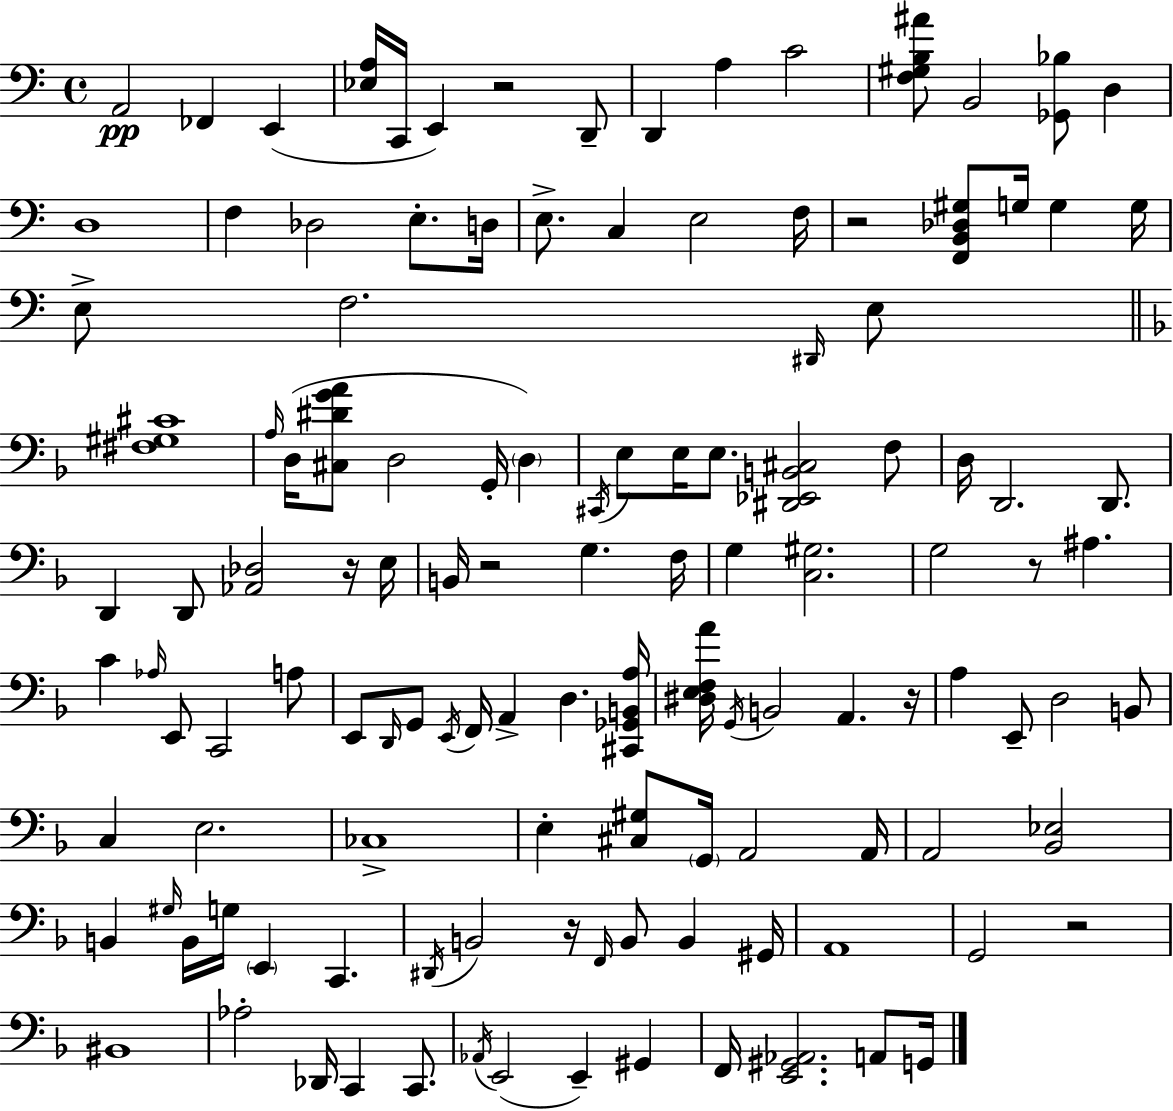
{
  \clef bass
  \time 4/4
  \defaultTimeSignature
  \key c \major
  a,2\pp fes,4 e,4( | <ees a>16 c,16 e,4) r2 d,8-- | d,4 a4 c'2 | <f gis b ais'>8 b,2 <ges, bes>8 d4 | \break d1 | f4 des2 e8.-. d16 | e8.-> c4 e2 f16 | r2 <f, b, des gis>8 g16 g4 g16 | \break e8-> f2. \grace { dis,16 } e8 | \bar "||" \break \key d \minor <fis gis cis'>1 | \grace { a16 } d16( <cis dis' g' a'>8 d2 g,16-. \parenthesize d4) | \acciaccatura { cis,16 } e8 e16 e8. <dis, ees, b, cis>2 f8 | d16 d,2. d,8. | \break d,4 d,8 <aes, des>2 r16 e16 | b,16 r2 g4. f16 | g4 <c gis>2. | g2 r8 ais4. | \break c'4 \grace { aes16 } e,8 c,2 a8 | e,8 \grace { d,16 } g,8 \acciaccatura { e,16 } f,16 a,4-> d4. <cis, ges, b, a>16 | <dis e f a'>16 \acciaccatura { g,16 } b,2 a,4. r16 | a4 e,8-- d2 b,8 | \break c4 e2. | ces1-> | e4-. <cis gis>8 \parenthesize g,16 a,2 a,16 | a,2 <bes, ees>2 | \break b,4 \grace { gis16 } b,16 g16 \parenthesize e,4 c,4. | \acciaccatura { dis,16 } b,2 r16 \grace { f,16 } b,8 b,4 gis,16 | a,1 | g,2 r2 | \break bis,1 | aes2-. des,16 c,4 c,8. | \acciaccatura { aes,16 }( e,2 e,4--) gis,4 | f,16 <e, gis, aes,>2. a,8 g,16 | \break \bar "|."
}